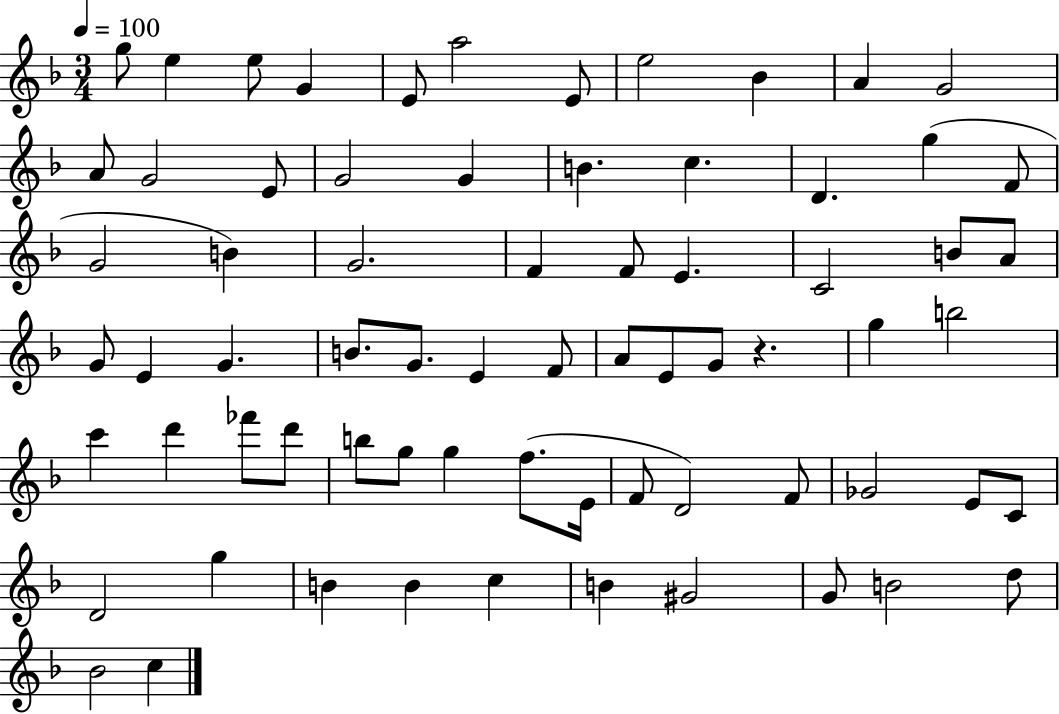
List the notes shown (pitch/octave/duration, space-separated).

G5/e E5/q E5/e G4/q E4/e A5/h E4/e E5/h Bb4/q A4/q G4/h A4/e G4/h E4/e G4/h G4/q B4/q. C5/q. D4/q. G5/q F4/e G4/h B4/q G4/h. F4/q F4/e E4/q. C4/h B4/e A4/e G4/e E4/q G4/q. B4/e. G4/e. E4/q F4/e A4/e E4/e G4/e R/q. G5/q B5/h C6/q D6/q Fb6/e D6/e B5/e G5/e G5/q F5/e. E4/s F4/e D4/h F4/e Gb4/h E4/e C4/e D4/h G5/q B4/q B4/q C5/q B4/q G#4/h G4/e B4/h D5/e Bb4/h C5/q